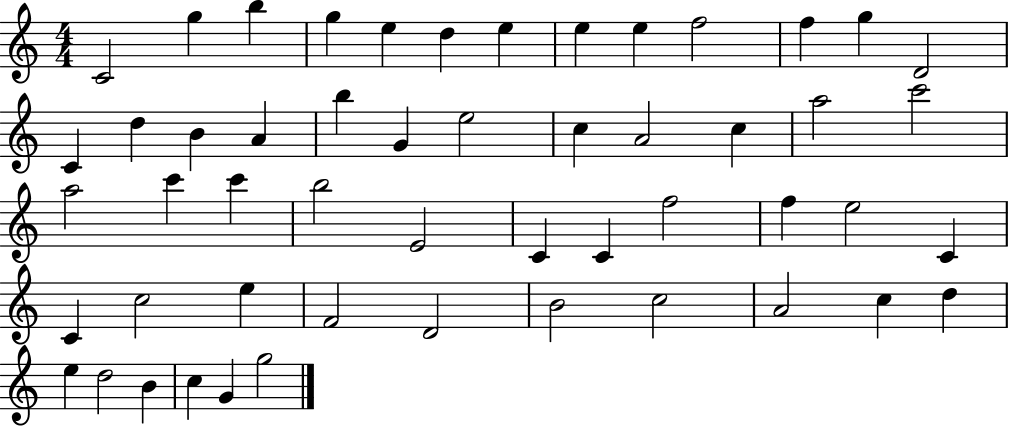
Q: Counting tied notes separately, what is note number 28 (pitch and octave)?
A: C6